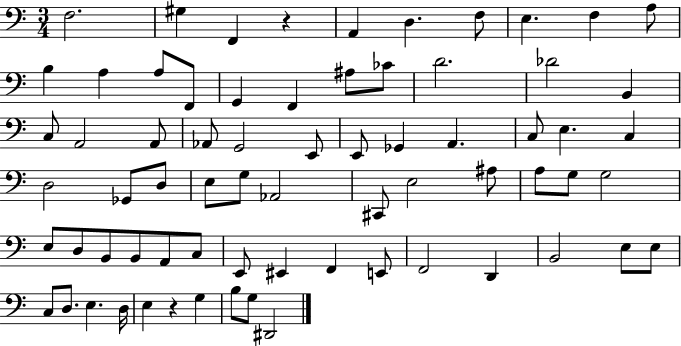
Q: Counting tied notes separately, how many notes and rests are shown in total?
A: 70